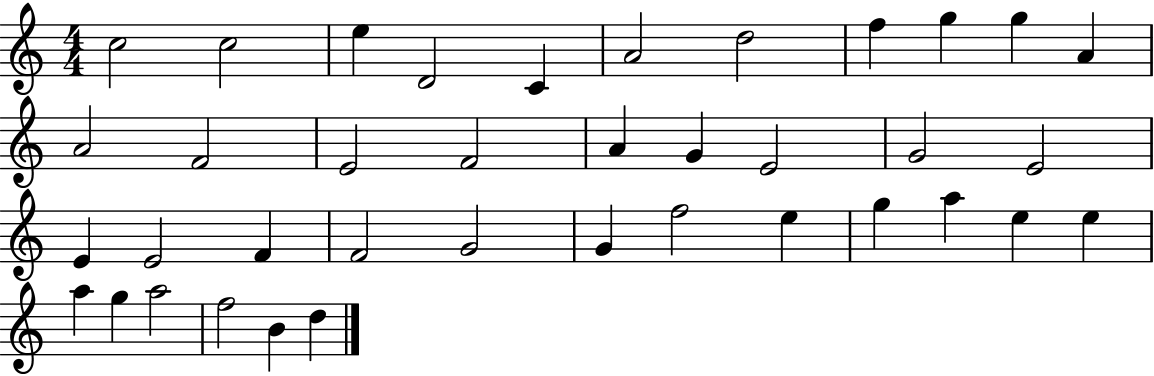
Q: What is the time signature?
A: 4/4